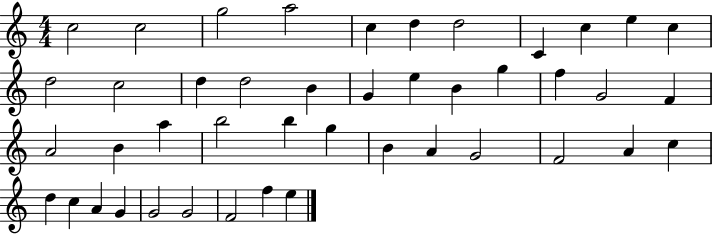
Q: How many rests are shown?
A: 0